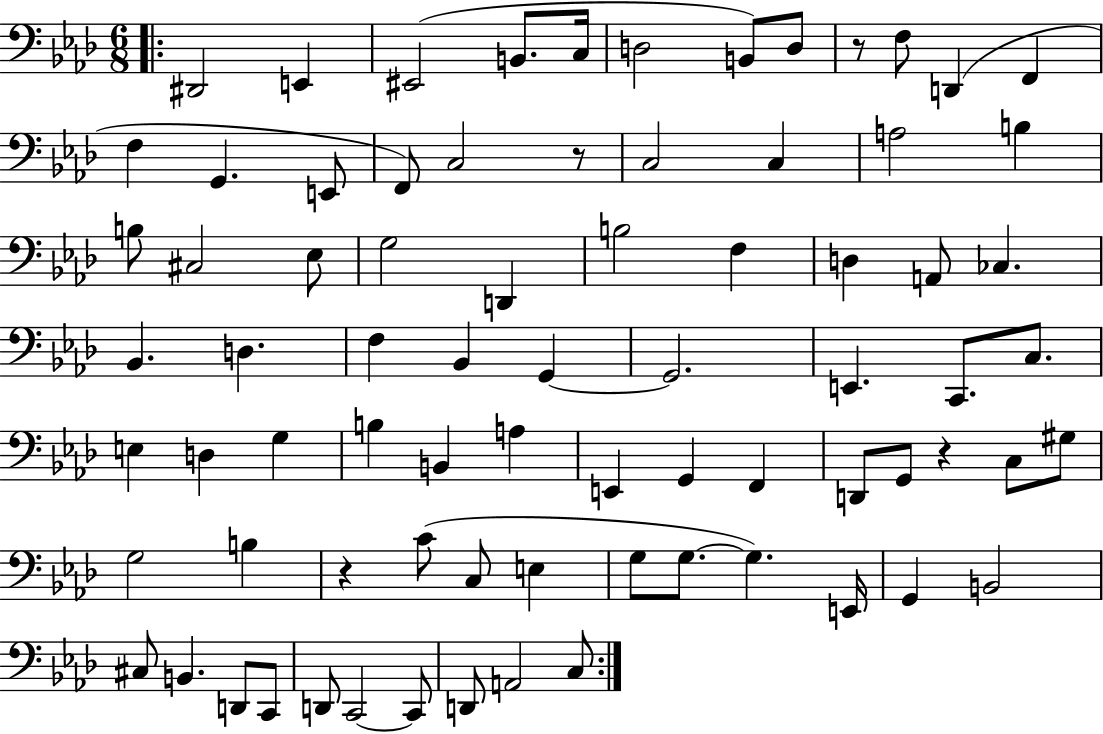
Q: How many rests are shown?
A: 4